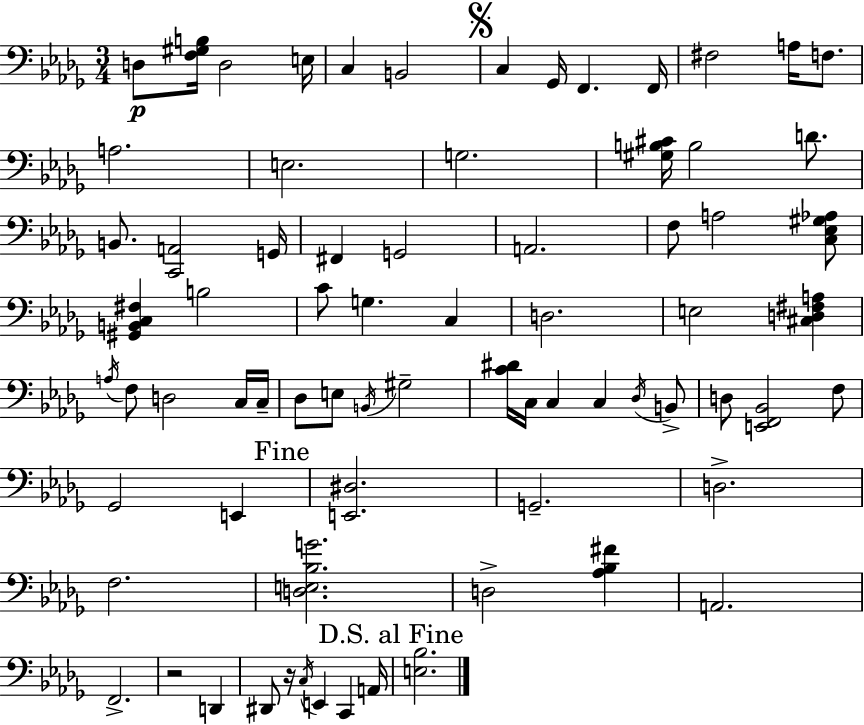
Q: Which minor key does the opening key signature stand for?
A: Bb minor